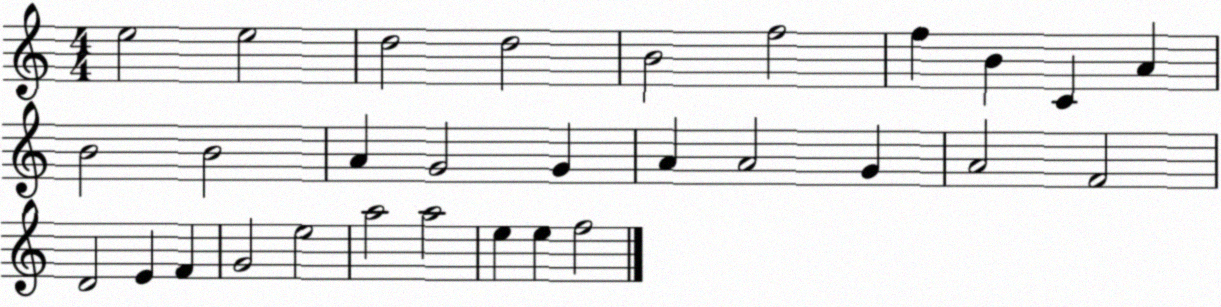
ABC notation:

X:1
T:
M:4/4
L:1/8
K:C
e4 e4 | d4 d4 | B4 f4 | f2 B2 C2 A2 |
B4 B4 | A2 G4 G2 | A2 A4 G2 | A4 F4 |
D4 E2 F2 | G4 e4 | a4 a4 | e2 e2 f4 |]